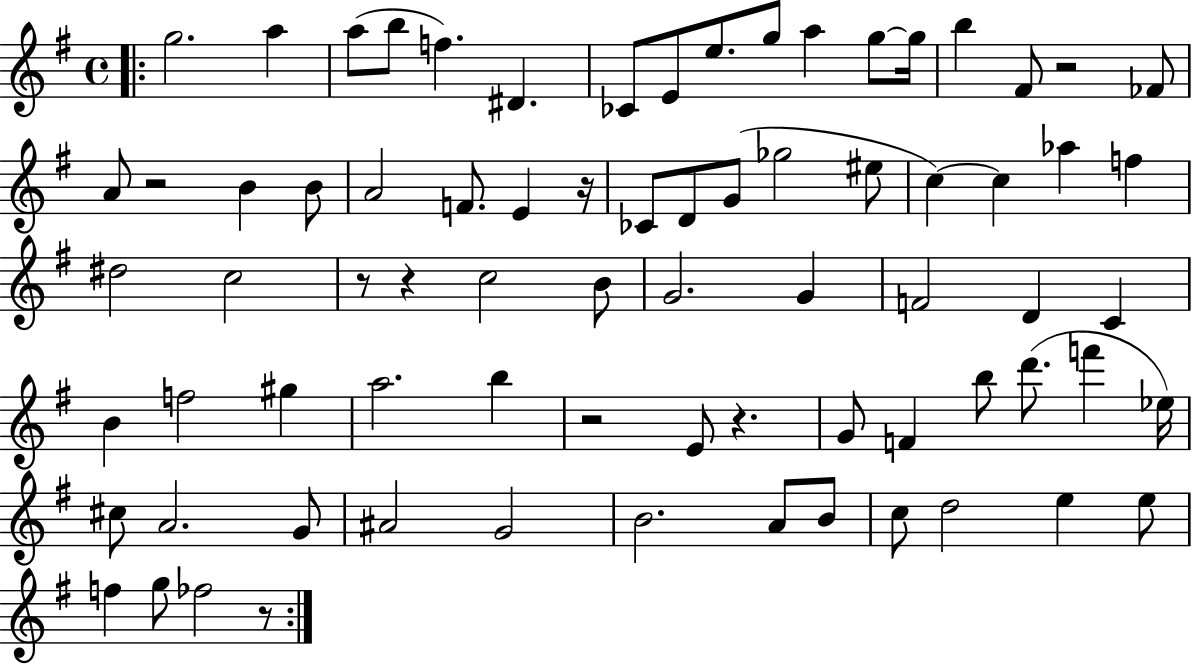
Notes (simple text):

G5/h. A5/q A5/e B5/e F5/q. D#4/q. Cb4/e E4/e E5/e. G5/e A5/q G5/e G5/s B5/q F#4/e R/h Fb4/e A4/e R/h B4/q B4/e A4/h F4/e. E4/q R/s Cb4/e D4/e G4/e Gb5/h E#5/e C5/q C5/q Ab5/q F5/q D#5/h C5/h R/e R/q C5/h B4/e G4/h. G4/q F4/h D4/q C4/q B4/q F5/h G#5/q A5/h. B5/q R/h E4/e R/q. G4/e F4/q B5/e D6/e. F6/q Eb5/s C#5/e A4/h. G4/e A#4/h G4/h B4/h. A4/e B4/e C5/e D5/h E5/q E5/e F5/q G5/e Fb5/h R/e